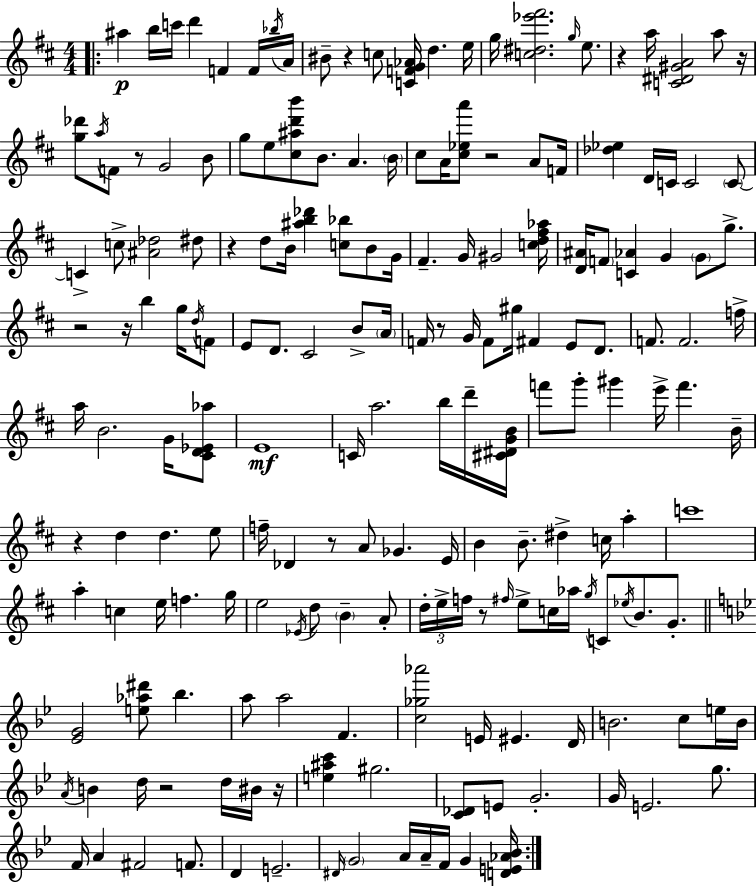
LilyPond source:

{
  \clef treble
  \numericTimeSignature
  \time 4/4
  \key d \major
  \repeat volta 2 { \bar ".|:" ais''4\p b''16 c'''16 d'''4 f'4 f'16 \acciaccatura { bes''16 } a'16 | bis'8-- r4 c''8 <c' f' g' aes'>16 d''4. e''16 | g''16 <c'' dis'' ees''' fis'''>2. \grace { g''16 } e''8. | r4 a''16 <c' dis' gis' a'>2 a''8 r16 | \break <g'' des'''>8 \acciaccatura { a''16 } f'8 r8 g'2 b'8 | g''8 e''8 <cis'' ais'' d''' b'''>8 b'8. a'4. \parenthesize b'16 | cis''8 a'16 <cis'' ees'' a'''>8 r2 a'8 f'16 | <des'' ees''>4 d'16 c'16 c'2 \parenthesize c'8~ | \break c'4-> c''8-> <ais' des''>2 dis''8 | r4 d''8 b'16 <ais'' b'' des'''>4 <c'' bes''>8 b'8 g'16 | fis'4.-- g'16 gis'2 <c'' d'' fis'' aes''>16 | <d' ais'>16 \parenthesize f'8 <c' aes'>4 g'4 \parenthesize g'8 g''8.-> | \break r2 r16 b''4 g''16 \acciaccatura { d''16 } f'8 | e'8 d'8. cis'2 b'8-> \parenthesize a'16 | f'16 r8 g'16 f'8 gis''16 fis'4 e'8 d'8. | f'8. f'2. f''16-> | \break a''16 b'2. g'16 <cis' d' ees' aes''>8 | e'1\mf | c'16 a''2. b''16 d'''16-- <cis' dis' g' b'>16 | f'''8 g'''8-. gis'''4 e'''16-> f'''4. b'16-- | \break r4 d''4 d''4. e''8 | f''16-- des'4 r8 a'8 ges'4. e'16 | b'4 b'8.-- dis''4-> c''16 a''4-. | c'''1 | \break a''4-. c''4 e''16 f''4. g''16 | e''2 \acciaccatura { ees'16 } d''8 \parenthesize b'4-- a'8-. | \tuplet 3/2 { d''16-. e''16-> f''16 } r8 \grace { fis''16 } e''8-> c''16 aes''16 \acciaccatura { g''16 } c'8 \acciaccatura { ees''16 } b'8. g'8.-. | \bar "||" \break \key bes \major <ees' g'>2 <e'' aes'' dis'''>8 bes''4. | a''8 a''2 f'4. | <c'' ges'' aes'''>2 e'16 eis'4. d'16 | b'2. c''8 e''16 b'16 | \break \acciaccatura { a'16 } b'4 d''16 r2 d''16 bis'16 r16 | <e'' ais'' c'''>4 gis''2. | <c' des'>8 e'8 g'2.-. | g'16 e'2. g''8. | \break f'16 a'4 fis'2 f'8. | d'4 e'2.-- | \grace { dis'16 } \parenthesize g'2 a'16 a'16-- f'16 g'4 <d' e' aes' bes'>16 | }
}